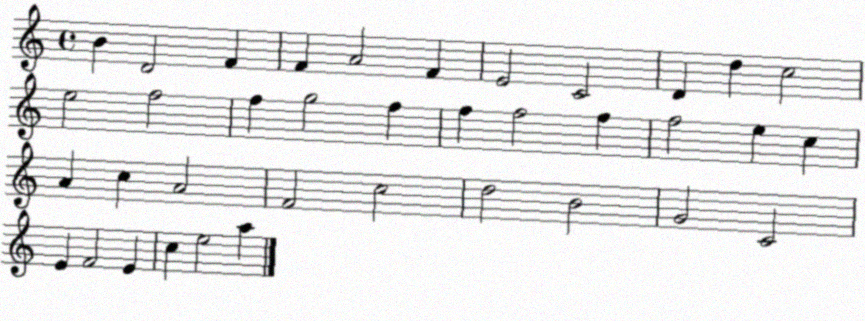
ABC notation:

X:1
T:
M:C
L:1/8
K:C
B2 D4 F2 | F2 A4 F2 | E4 C4 | D2 d2 c4 |
e4 f4 | f2 g4 f2 | f2 f4 f2 | f4 e2 c2 |
A2 c2 A4 | F4 c4 | d4 B4 | G4 C4 |
E2 F4 E2 | c2 e4 a2 |]